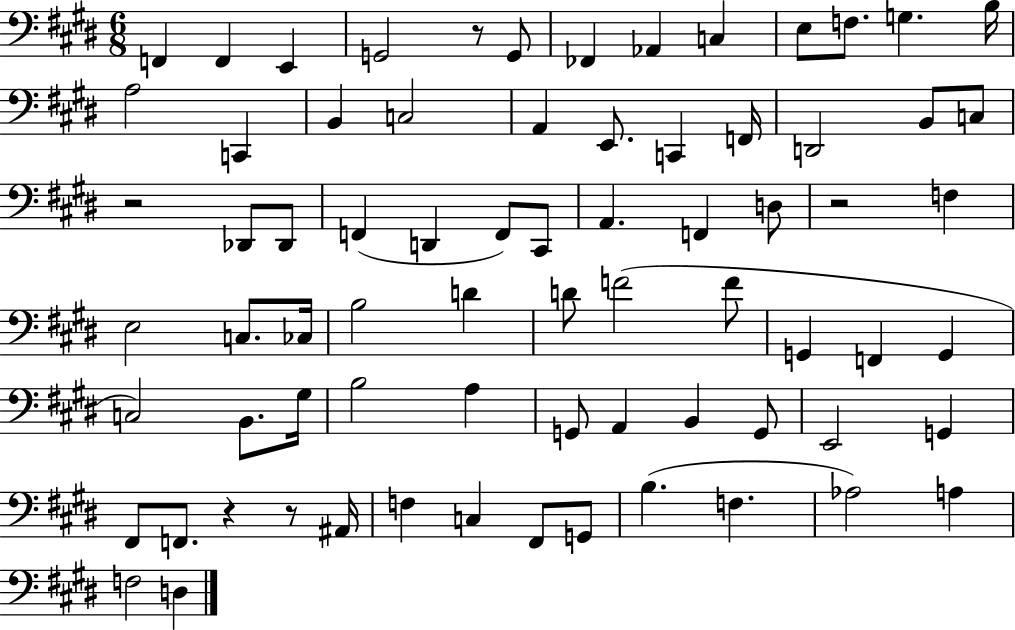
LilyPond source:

{
  \clef bass
  \numericTimeSignature
  \time 6/8
  \key e \major
  f,4 f,4 e,4 | g,2 r8 g,8 | fes,4 aes,4 c4 | e8 f8. g4. b16 | \break a2 c,4 | b,4 c2 | a,4 e,8. c,4 f,16 | d,2 b,8 c8 | \break r2 des,8 des,8 | f,4( d,4 f,8) cis,8 | a,4. f,4 d8 | r2 f4 | \break e2 c8. ces16 | b2 d'4 | d'8 f'2( f'8 | g,4 f,4 g,4 | \break c2) b,8. gis16 | b2 a4 | g,8 a,4 b,4 g,8 | e,2 g,4 | \break fis,8 f,8. r4 r8 ais,16 | f4 c4 fis,8 g,8 | b4.( f4. | aes2) a4 | \break f2 d4 | \bar "|."
}